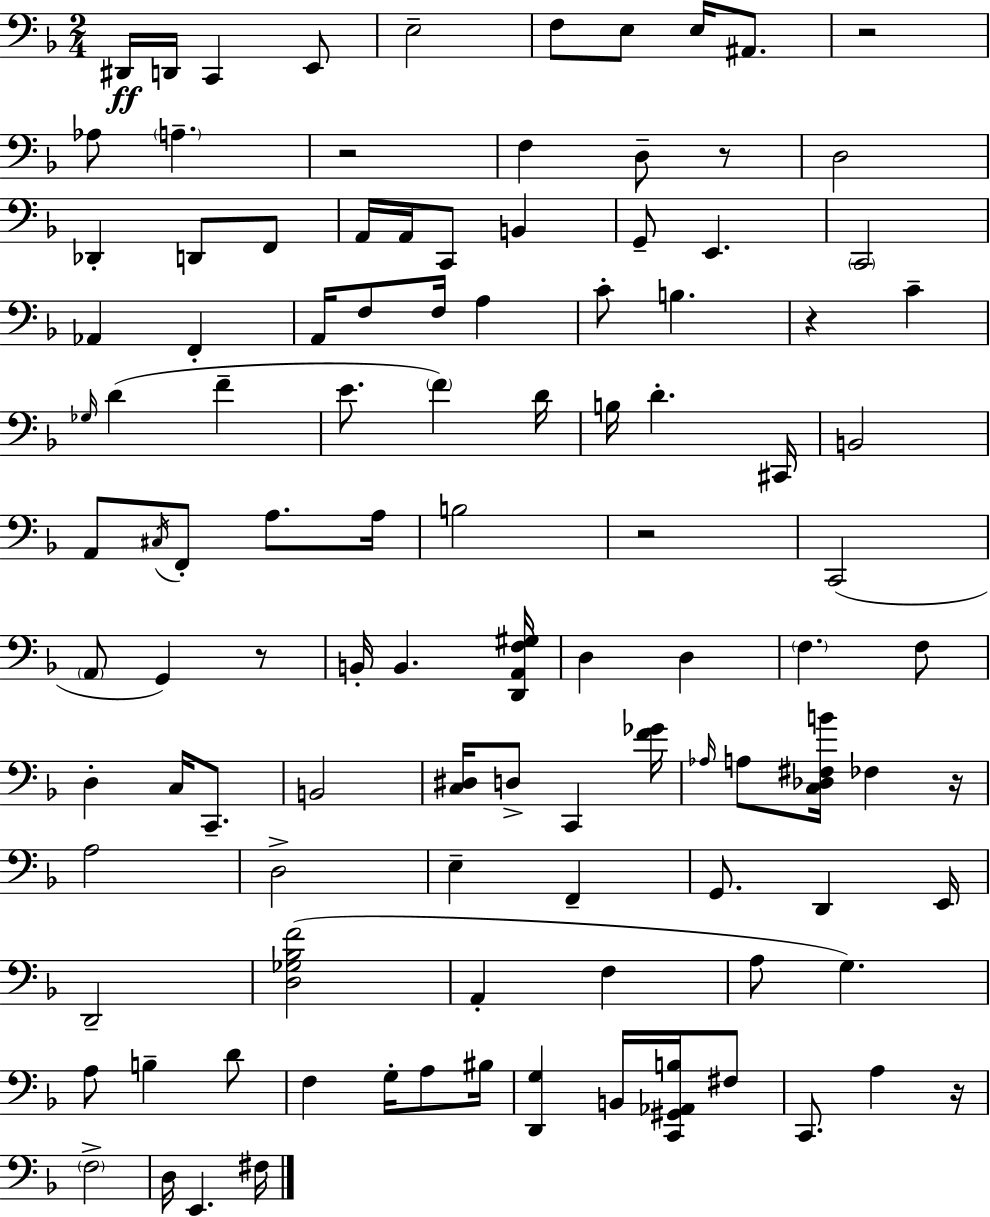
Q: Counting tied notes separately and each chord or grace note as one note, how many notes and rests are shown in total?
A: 109